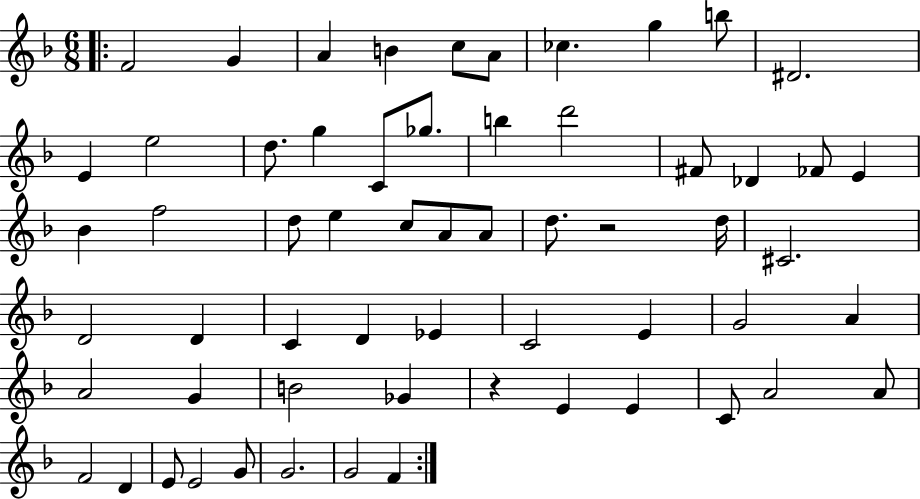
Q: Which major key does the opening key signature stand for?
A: F major